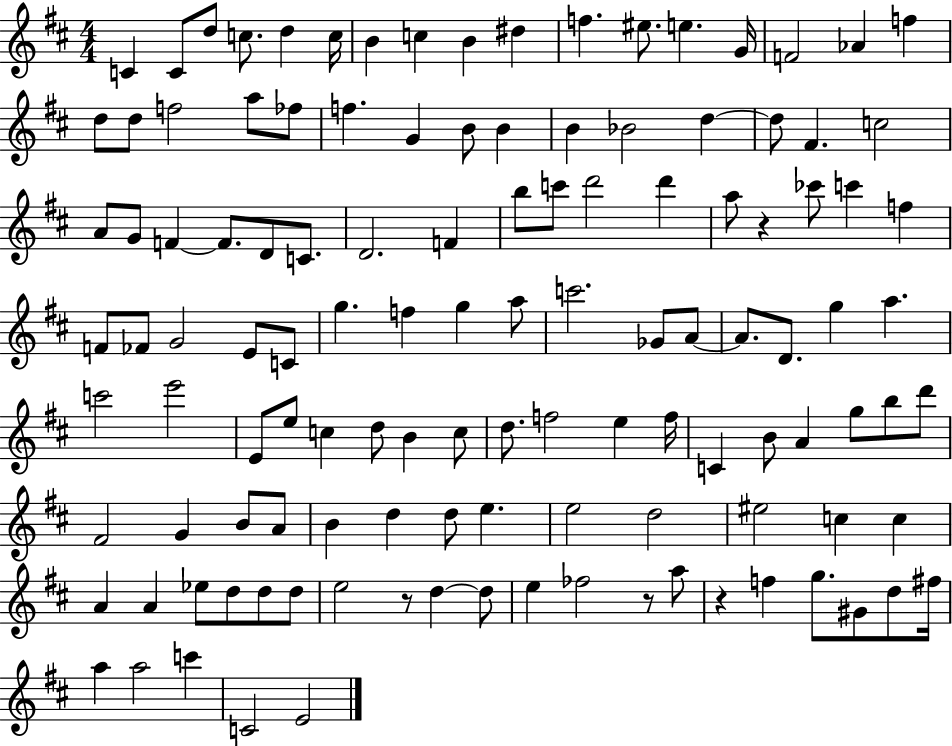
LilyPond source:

{
  \clef treble
  \numericTimeSignature
  \time 4/4
  \key d \major
  c'4 c'8 d''8 c''8. d''4 c''16 | b'4 c''4 b'4 dis''4 | f''4. eis''8. e''4. g'16 | f'2 aes'4 f''4 | \break d''8 d''8 f''2 a''8 fes''8 | f''4. g'4 b'8 b'4 | b'4 bes'2 d''4~ | d''8 fis'4. c''2 | \break a'8 g'8 f'4~ f'8. d'8 c'8. | d'2. f'4 | b''8 c'''8 d'''2 d'''4 | a''8 r4 ces'''8 c'''4 f''4 | \break f'8 fes'8 g'2 e'8 c'8 | g''4. f''4 g''4 a''8 | c'''2. ges'8 a'8~ | a'8. d'8. g''4 a''4. | \break c'''2 e'''2 | e'8 e''8 c''4 d''8 b'4 c''8 | d''8. f''2 e''4 f''16 | c'4 b'8 a'4 g''8 b''8 d'''8 | \break fis'2 g'4 b'8 a'8 | b'4 d''4 d''8 e''4. | e''2 d''2 | eis''2 c''4 c''4 | \break a'4 a'4 ees''8 d''8 d''8 d''8 | e''2 r8 d''4~ d''8 | e''4 fes''2 r8 a''8 | r4 f''4 g''8. gis'8 d''8 fis''16 | \break a''4 a''2 c'''4 | c'2 e'2 | \bar "|."
}